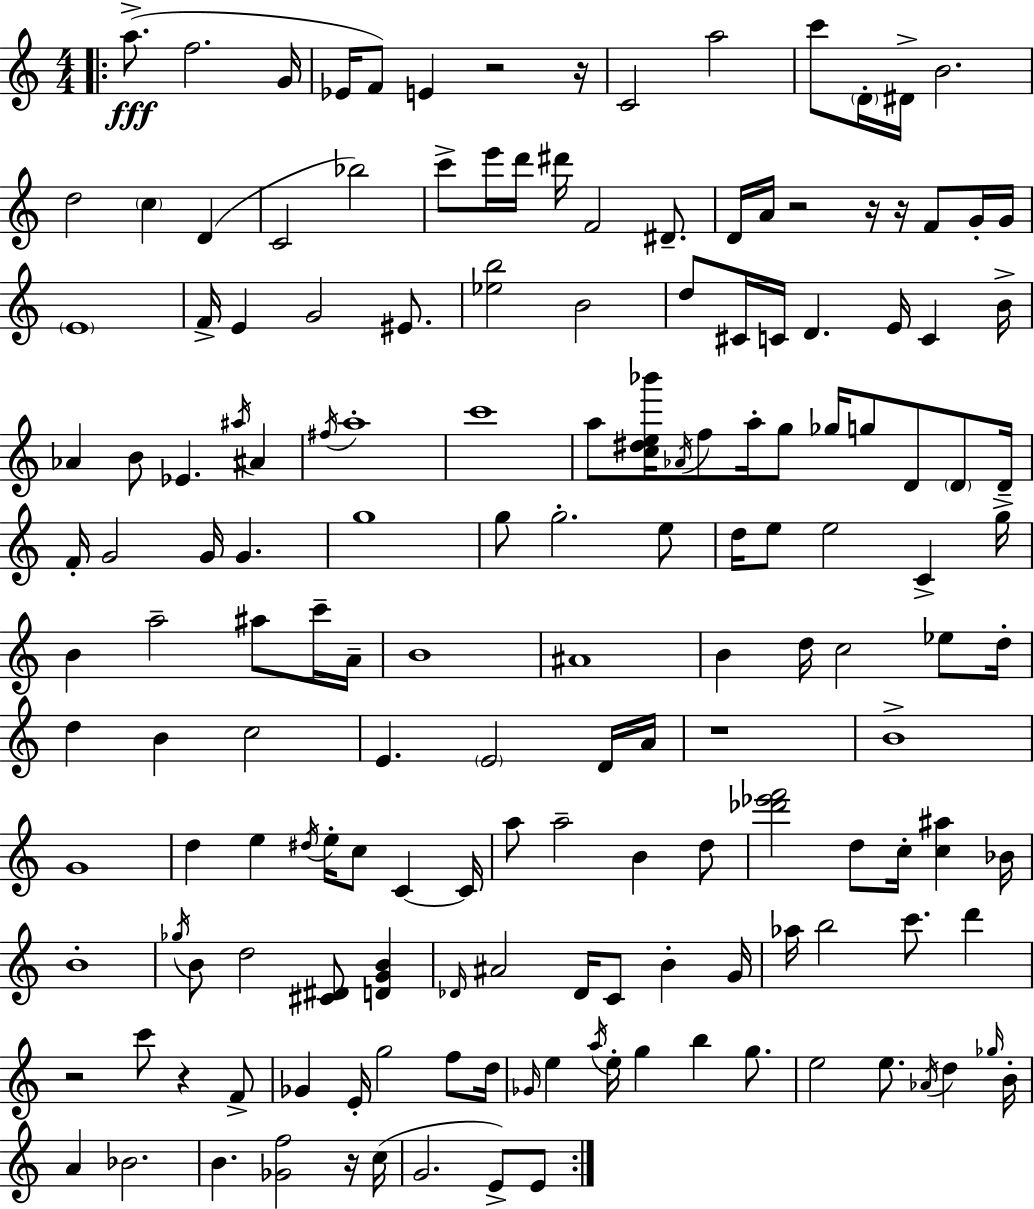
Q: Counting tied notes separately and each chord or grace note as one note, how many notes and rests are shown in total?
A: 164